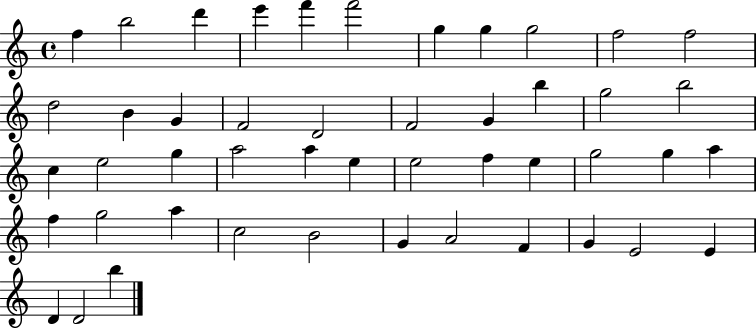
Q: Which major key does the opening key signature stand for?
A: C major